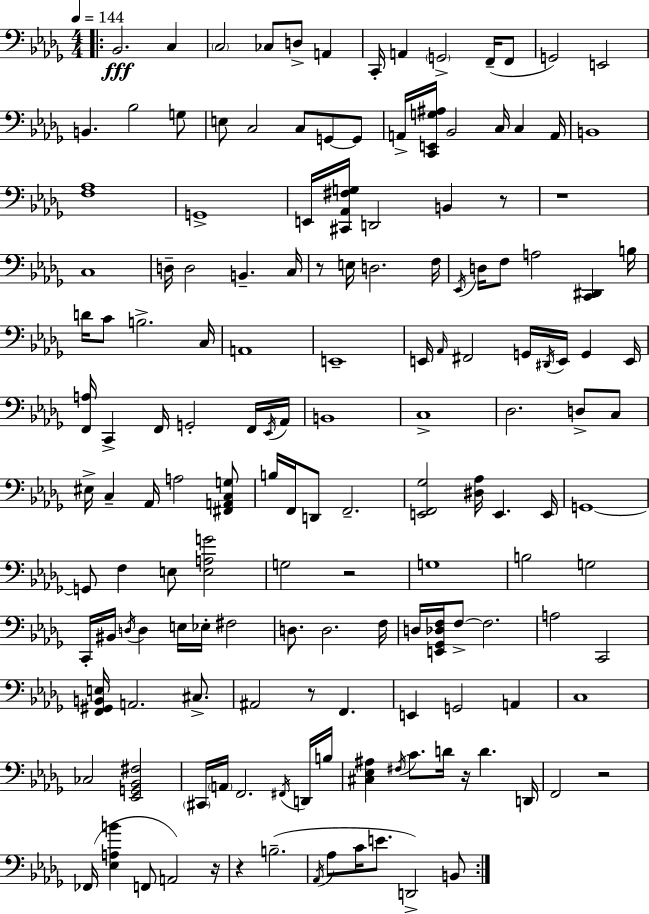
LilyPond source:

{
  \clef bass
  \numericTimeSignature
  \time 4/4
  \key bes \minor
  \tempo 4 = 144
  \repeat volta 2 { \bar ".|:" bes,2.\fff c4 | \parenthesize c2 ces8 d8-> a,4 | c,16-. a,4 \parenthesize g,2-> f,16--( f,8 | g,2) e,2 | \break b,4. bes2 g8 | e8 c2 c8 g,8~ g,8 | a,16-> <c, e, g ais>16 bes,2 c16 c4 a,16 | b,1 | \break <f aes>1 | g,1-> | e,16 <cis, aes, fis g>16 d,2 b,4 r8 | r1 | \break c1 | d16-- d2 b,4.-- c16 | r8 e16 d2. f16 | \acciaccatura { ees,16 } d16 f8 a2 <c, dis,>4 b16 | \break d'16 c'8 b2.-> c16 | a,1 | e,1-- | e,16 \grace { aes,16 } fis,2 g,16 \acciaccatura { dis,16 } e,16 g,4 e,16 | \break <f, a>16 c,4-> f,16 g,2-. f,16 \acciaccatura { ees,16 } aes,16 | b,1 | c1-> | des2. d8-> c8 | \break eis16-> c4-- aes,16 a2 <fis, a, c g>8 | b16 f,16 d,8 f,2.-- | <e, f, ges>2 <dis aes>16 e,4. e,16 | g,1~ | \break g,8 f4 e8 <e a g'>2 | g2 r2 | g1 | b2 g2 | \break c,16-. bis,16 \acciaccatura { d16 } d4 e16 ees16-. fis2 | d8. d2. f16 | d16 <e, ges, des f>16 f8->~ f2. | a2 c,2 | \break <f, gis, b, e>16 a,2. cis8.-> | ais,2 r8 f,4. | e,4 g,2 a,4 | c1 | \break ces2 <ees, g, bes, fis>2 | \parenthesize cis,16 \parenthesize a,16 f,2. \acciaccatura { fis,16 } d,16 b16 | <cis ees ais>4 \acciaccatura { fis16 } c'8. d'16 r16 d'4. d,16 | f,2 r2 | \break fes,16( <ees a b'>4 f,8 a,2) r16 | r4 b2.--( | \acciaccatura { aes,16 } aes8 c'16 e'8. d,2->) b,8 | }
}